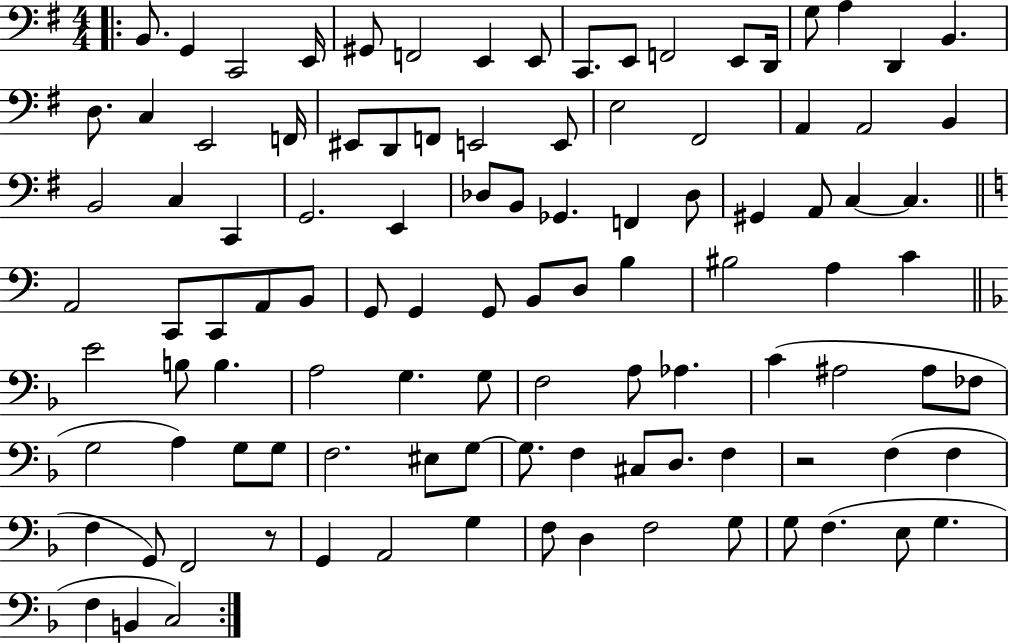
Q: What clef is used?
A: bass